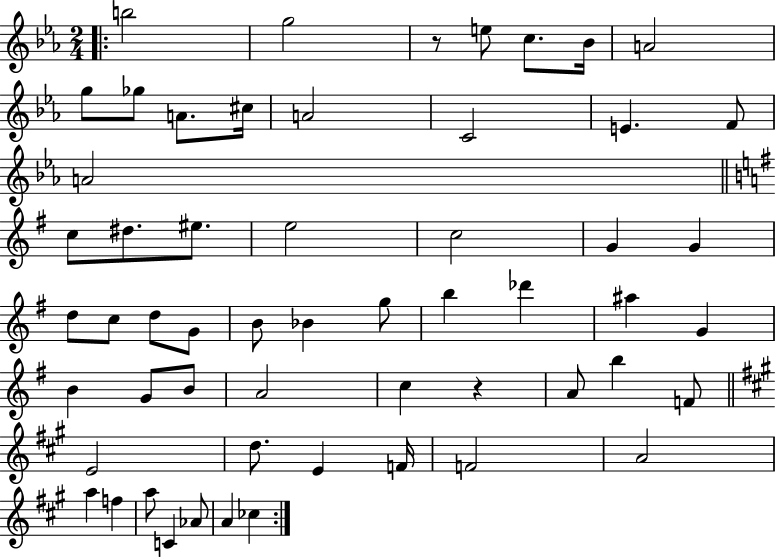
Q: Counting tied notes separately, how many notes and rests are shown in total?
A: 56